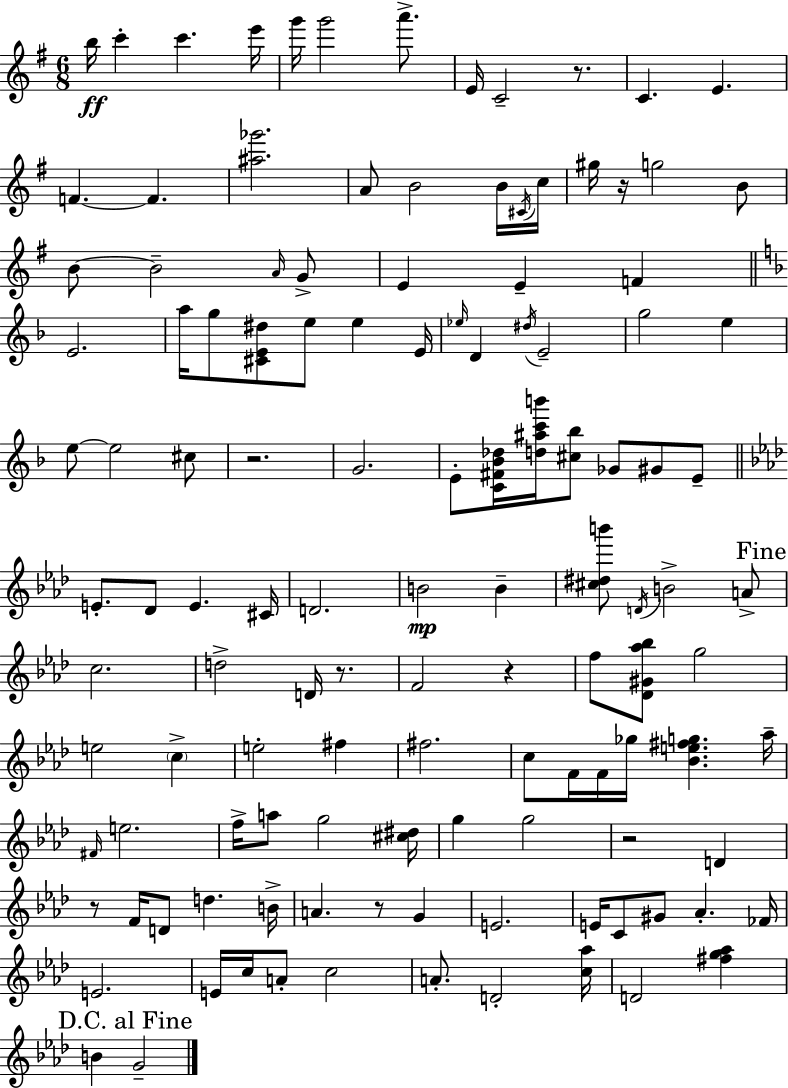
{
  \clef treble
  \numericTimeSignature
  \time 6/8
  \key g \major
  b''16\ff c'''4-. c'''4. e'''16 | g'''16 g'''2 a'''8.-> | e'16 c'2-- r8. | c'4. e'4. | \break f'4.~ f'4. | <ais'' ges'''>2. | a'8 b'2 b'16 \acciaccatura { cis'16 } c''16 | gis''16 r16 g''2 b'8 | \break b'8~ b'2-- \grace { a'16 } g'8-> | e'4 e'4-- f'4 | \bar "||" \break \key d \minor e'2. | a''16 g''8 <cis' e' dis''>8 e''8 e''4 e'16 | \grace { ees''16 } d'4 \acciaccatura { dis''16 } e'2-- | g''2 e''4 | \break e''8~ e''2 cis''8 | r2. | g'2. | e'8-. <c' fis' bes' des''>16 <d'' ais'' c''' b'''>16 <cis'' bes''>8 ges'8 gis'8 e'8-- | \break \bar "||" \break \key aes \major e'8.-. des'8 e'4. cis'16 | d'2. | b'2\mp b'4-- | <cis'' dis'' b'''>8 \acciaccatura { d'16 } b'2-> a'8-> | \break \once \override Score.RehearsalMark.break-visibility = #begin-of-line-invisible \once \override Score.RehearsalMark.self-alignment-X = #RIGHT \mark "Fine" c''2. | d''2-> d'16 r8. | f'2 r4 | f''8 <des' gis' aes'' bes''>8 g''2 | \break e''2 \parenthesize c''4-> | e''2-. fis''4 | fis''2. | c''8 f'16 f'16 ges''16 <bes' e'' fis'' g''>4. aes''16-- | \break \grace { fis'16 } e''2. | f''16-> a''8 g''2 <cis'' dis''>16 | g''4 g''2 | r2 d'4 | \break r8 f'16 d'8 d''4. b'16-> | a'4. r8 g'4 | e'2. | e'16 c'8 gis'8 aes'4.-. fes'16 | \break e'2. | e'16 c''16 a'8-. c''2 | a'8.-. d'2-. <c'' aes''>16 | d'2 <fis'' g'' aes''>4 | \break b'4 g'2-- | \once \override Score.RehearsalMark.break-visibility = #begin-of-line-invisible \once \override Score.RehearsalMark.self-alignment-X = #RIGHT \mark "D.C. al Fine" \bar "|."
}